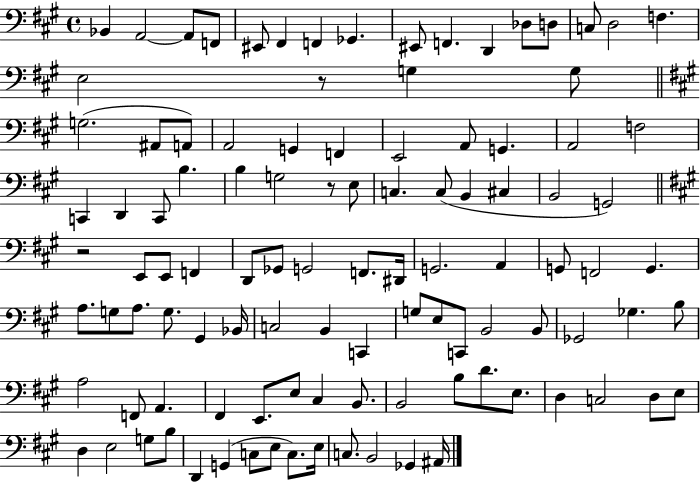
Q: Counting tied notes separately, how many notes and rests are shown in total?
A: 106